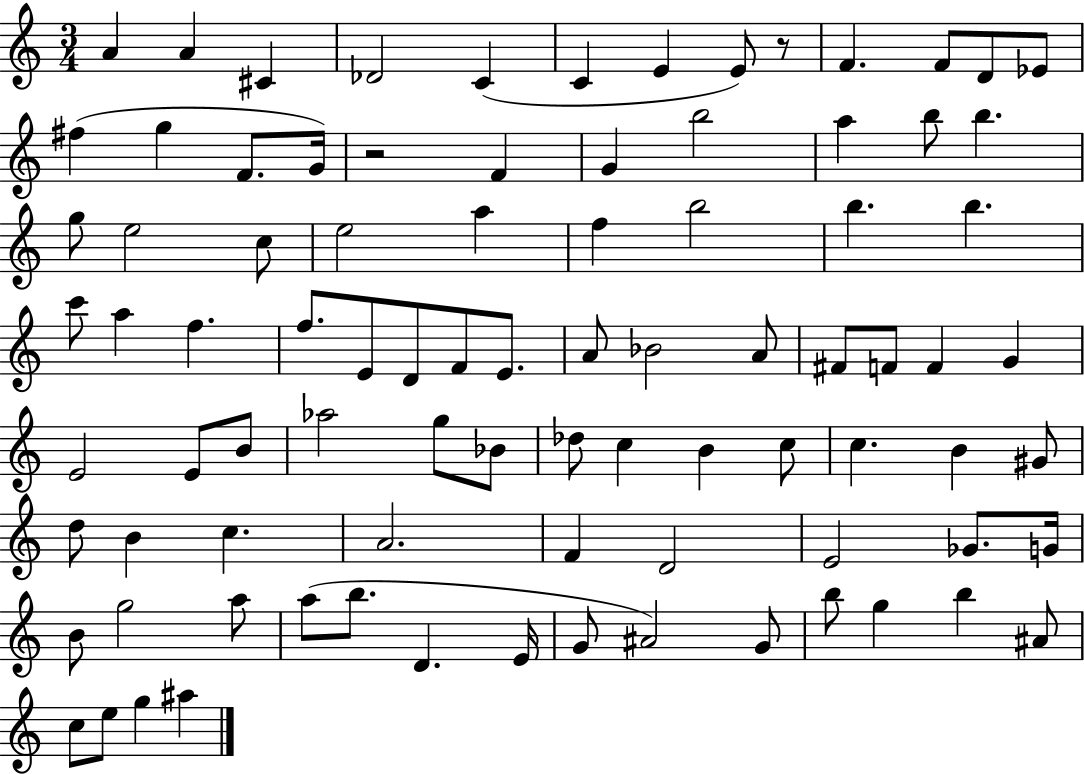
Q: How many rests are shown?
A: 2